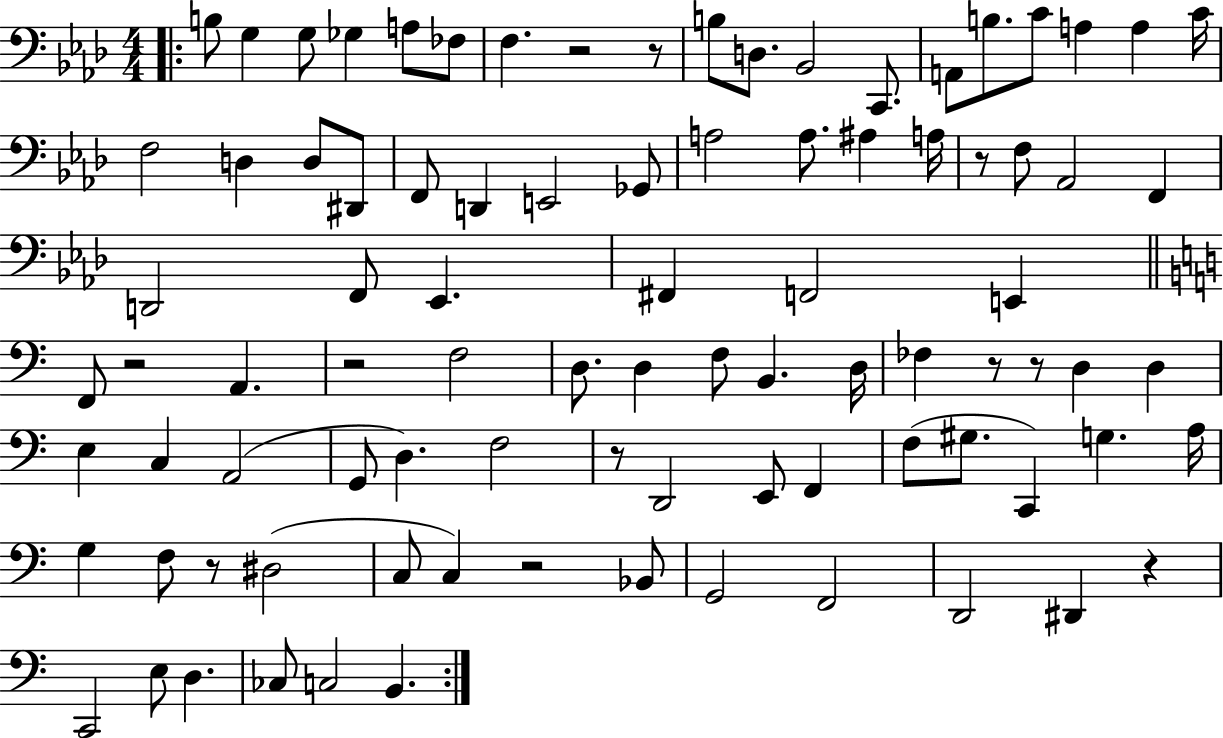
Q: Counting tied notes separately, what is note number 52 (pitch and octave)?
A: A2